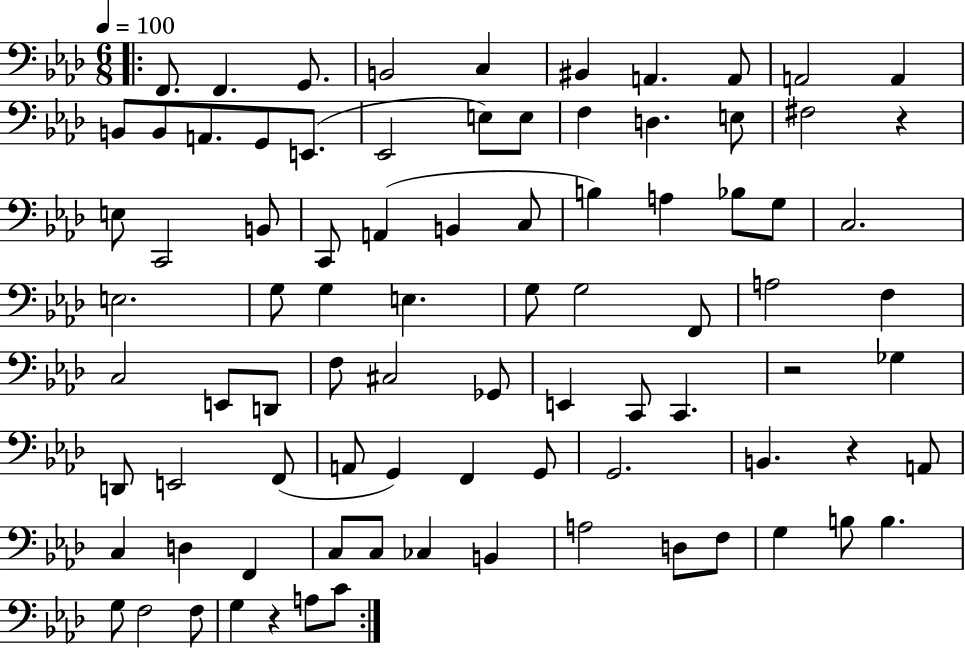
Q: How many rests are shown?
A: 4